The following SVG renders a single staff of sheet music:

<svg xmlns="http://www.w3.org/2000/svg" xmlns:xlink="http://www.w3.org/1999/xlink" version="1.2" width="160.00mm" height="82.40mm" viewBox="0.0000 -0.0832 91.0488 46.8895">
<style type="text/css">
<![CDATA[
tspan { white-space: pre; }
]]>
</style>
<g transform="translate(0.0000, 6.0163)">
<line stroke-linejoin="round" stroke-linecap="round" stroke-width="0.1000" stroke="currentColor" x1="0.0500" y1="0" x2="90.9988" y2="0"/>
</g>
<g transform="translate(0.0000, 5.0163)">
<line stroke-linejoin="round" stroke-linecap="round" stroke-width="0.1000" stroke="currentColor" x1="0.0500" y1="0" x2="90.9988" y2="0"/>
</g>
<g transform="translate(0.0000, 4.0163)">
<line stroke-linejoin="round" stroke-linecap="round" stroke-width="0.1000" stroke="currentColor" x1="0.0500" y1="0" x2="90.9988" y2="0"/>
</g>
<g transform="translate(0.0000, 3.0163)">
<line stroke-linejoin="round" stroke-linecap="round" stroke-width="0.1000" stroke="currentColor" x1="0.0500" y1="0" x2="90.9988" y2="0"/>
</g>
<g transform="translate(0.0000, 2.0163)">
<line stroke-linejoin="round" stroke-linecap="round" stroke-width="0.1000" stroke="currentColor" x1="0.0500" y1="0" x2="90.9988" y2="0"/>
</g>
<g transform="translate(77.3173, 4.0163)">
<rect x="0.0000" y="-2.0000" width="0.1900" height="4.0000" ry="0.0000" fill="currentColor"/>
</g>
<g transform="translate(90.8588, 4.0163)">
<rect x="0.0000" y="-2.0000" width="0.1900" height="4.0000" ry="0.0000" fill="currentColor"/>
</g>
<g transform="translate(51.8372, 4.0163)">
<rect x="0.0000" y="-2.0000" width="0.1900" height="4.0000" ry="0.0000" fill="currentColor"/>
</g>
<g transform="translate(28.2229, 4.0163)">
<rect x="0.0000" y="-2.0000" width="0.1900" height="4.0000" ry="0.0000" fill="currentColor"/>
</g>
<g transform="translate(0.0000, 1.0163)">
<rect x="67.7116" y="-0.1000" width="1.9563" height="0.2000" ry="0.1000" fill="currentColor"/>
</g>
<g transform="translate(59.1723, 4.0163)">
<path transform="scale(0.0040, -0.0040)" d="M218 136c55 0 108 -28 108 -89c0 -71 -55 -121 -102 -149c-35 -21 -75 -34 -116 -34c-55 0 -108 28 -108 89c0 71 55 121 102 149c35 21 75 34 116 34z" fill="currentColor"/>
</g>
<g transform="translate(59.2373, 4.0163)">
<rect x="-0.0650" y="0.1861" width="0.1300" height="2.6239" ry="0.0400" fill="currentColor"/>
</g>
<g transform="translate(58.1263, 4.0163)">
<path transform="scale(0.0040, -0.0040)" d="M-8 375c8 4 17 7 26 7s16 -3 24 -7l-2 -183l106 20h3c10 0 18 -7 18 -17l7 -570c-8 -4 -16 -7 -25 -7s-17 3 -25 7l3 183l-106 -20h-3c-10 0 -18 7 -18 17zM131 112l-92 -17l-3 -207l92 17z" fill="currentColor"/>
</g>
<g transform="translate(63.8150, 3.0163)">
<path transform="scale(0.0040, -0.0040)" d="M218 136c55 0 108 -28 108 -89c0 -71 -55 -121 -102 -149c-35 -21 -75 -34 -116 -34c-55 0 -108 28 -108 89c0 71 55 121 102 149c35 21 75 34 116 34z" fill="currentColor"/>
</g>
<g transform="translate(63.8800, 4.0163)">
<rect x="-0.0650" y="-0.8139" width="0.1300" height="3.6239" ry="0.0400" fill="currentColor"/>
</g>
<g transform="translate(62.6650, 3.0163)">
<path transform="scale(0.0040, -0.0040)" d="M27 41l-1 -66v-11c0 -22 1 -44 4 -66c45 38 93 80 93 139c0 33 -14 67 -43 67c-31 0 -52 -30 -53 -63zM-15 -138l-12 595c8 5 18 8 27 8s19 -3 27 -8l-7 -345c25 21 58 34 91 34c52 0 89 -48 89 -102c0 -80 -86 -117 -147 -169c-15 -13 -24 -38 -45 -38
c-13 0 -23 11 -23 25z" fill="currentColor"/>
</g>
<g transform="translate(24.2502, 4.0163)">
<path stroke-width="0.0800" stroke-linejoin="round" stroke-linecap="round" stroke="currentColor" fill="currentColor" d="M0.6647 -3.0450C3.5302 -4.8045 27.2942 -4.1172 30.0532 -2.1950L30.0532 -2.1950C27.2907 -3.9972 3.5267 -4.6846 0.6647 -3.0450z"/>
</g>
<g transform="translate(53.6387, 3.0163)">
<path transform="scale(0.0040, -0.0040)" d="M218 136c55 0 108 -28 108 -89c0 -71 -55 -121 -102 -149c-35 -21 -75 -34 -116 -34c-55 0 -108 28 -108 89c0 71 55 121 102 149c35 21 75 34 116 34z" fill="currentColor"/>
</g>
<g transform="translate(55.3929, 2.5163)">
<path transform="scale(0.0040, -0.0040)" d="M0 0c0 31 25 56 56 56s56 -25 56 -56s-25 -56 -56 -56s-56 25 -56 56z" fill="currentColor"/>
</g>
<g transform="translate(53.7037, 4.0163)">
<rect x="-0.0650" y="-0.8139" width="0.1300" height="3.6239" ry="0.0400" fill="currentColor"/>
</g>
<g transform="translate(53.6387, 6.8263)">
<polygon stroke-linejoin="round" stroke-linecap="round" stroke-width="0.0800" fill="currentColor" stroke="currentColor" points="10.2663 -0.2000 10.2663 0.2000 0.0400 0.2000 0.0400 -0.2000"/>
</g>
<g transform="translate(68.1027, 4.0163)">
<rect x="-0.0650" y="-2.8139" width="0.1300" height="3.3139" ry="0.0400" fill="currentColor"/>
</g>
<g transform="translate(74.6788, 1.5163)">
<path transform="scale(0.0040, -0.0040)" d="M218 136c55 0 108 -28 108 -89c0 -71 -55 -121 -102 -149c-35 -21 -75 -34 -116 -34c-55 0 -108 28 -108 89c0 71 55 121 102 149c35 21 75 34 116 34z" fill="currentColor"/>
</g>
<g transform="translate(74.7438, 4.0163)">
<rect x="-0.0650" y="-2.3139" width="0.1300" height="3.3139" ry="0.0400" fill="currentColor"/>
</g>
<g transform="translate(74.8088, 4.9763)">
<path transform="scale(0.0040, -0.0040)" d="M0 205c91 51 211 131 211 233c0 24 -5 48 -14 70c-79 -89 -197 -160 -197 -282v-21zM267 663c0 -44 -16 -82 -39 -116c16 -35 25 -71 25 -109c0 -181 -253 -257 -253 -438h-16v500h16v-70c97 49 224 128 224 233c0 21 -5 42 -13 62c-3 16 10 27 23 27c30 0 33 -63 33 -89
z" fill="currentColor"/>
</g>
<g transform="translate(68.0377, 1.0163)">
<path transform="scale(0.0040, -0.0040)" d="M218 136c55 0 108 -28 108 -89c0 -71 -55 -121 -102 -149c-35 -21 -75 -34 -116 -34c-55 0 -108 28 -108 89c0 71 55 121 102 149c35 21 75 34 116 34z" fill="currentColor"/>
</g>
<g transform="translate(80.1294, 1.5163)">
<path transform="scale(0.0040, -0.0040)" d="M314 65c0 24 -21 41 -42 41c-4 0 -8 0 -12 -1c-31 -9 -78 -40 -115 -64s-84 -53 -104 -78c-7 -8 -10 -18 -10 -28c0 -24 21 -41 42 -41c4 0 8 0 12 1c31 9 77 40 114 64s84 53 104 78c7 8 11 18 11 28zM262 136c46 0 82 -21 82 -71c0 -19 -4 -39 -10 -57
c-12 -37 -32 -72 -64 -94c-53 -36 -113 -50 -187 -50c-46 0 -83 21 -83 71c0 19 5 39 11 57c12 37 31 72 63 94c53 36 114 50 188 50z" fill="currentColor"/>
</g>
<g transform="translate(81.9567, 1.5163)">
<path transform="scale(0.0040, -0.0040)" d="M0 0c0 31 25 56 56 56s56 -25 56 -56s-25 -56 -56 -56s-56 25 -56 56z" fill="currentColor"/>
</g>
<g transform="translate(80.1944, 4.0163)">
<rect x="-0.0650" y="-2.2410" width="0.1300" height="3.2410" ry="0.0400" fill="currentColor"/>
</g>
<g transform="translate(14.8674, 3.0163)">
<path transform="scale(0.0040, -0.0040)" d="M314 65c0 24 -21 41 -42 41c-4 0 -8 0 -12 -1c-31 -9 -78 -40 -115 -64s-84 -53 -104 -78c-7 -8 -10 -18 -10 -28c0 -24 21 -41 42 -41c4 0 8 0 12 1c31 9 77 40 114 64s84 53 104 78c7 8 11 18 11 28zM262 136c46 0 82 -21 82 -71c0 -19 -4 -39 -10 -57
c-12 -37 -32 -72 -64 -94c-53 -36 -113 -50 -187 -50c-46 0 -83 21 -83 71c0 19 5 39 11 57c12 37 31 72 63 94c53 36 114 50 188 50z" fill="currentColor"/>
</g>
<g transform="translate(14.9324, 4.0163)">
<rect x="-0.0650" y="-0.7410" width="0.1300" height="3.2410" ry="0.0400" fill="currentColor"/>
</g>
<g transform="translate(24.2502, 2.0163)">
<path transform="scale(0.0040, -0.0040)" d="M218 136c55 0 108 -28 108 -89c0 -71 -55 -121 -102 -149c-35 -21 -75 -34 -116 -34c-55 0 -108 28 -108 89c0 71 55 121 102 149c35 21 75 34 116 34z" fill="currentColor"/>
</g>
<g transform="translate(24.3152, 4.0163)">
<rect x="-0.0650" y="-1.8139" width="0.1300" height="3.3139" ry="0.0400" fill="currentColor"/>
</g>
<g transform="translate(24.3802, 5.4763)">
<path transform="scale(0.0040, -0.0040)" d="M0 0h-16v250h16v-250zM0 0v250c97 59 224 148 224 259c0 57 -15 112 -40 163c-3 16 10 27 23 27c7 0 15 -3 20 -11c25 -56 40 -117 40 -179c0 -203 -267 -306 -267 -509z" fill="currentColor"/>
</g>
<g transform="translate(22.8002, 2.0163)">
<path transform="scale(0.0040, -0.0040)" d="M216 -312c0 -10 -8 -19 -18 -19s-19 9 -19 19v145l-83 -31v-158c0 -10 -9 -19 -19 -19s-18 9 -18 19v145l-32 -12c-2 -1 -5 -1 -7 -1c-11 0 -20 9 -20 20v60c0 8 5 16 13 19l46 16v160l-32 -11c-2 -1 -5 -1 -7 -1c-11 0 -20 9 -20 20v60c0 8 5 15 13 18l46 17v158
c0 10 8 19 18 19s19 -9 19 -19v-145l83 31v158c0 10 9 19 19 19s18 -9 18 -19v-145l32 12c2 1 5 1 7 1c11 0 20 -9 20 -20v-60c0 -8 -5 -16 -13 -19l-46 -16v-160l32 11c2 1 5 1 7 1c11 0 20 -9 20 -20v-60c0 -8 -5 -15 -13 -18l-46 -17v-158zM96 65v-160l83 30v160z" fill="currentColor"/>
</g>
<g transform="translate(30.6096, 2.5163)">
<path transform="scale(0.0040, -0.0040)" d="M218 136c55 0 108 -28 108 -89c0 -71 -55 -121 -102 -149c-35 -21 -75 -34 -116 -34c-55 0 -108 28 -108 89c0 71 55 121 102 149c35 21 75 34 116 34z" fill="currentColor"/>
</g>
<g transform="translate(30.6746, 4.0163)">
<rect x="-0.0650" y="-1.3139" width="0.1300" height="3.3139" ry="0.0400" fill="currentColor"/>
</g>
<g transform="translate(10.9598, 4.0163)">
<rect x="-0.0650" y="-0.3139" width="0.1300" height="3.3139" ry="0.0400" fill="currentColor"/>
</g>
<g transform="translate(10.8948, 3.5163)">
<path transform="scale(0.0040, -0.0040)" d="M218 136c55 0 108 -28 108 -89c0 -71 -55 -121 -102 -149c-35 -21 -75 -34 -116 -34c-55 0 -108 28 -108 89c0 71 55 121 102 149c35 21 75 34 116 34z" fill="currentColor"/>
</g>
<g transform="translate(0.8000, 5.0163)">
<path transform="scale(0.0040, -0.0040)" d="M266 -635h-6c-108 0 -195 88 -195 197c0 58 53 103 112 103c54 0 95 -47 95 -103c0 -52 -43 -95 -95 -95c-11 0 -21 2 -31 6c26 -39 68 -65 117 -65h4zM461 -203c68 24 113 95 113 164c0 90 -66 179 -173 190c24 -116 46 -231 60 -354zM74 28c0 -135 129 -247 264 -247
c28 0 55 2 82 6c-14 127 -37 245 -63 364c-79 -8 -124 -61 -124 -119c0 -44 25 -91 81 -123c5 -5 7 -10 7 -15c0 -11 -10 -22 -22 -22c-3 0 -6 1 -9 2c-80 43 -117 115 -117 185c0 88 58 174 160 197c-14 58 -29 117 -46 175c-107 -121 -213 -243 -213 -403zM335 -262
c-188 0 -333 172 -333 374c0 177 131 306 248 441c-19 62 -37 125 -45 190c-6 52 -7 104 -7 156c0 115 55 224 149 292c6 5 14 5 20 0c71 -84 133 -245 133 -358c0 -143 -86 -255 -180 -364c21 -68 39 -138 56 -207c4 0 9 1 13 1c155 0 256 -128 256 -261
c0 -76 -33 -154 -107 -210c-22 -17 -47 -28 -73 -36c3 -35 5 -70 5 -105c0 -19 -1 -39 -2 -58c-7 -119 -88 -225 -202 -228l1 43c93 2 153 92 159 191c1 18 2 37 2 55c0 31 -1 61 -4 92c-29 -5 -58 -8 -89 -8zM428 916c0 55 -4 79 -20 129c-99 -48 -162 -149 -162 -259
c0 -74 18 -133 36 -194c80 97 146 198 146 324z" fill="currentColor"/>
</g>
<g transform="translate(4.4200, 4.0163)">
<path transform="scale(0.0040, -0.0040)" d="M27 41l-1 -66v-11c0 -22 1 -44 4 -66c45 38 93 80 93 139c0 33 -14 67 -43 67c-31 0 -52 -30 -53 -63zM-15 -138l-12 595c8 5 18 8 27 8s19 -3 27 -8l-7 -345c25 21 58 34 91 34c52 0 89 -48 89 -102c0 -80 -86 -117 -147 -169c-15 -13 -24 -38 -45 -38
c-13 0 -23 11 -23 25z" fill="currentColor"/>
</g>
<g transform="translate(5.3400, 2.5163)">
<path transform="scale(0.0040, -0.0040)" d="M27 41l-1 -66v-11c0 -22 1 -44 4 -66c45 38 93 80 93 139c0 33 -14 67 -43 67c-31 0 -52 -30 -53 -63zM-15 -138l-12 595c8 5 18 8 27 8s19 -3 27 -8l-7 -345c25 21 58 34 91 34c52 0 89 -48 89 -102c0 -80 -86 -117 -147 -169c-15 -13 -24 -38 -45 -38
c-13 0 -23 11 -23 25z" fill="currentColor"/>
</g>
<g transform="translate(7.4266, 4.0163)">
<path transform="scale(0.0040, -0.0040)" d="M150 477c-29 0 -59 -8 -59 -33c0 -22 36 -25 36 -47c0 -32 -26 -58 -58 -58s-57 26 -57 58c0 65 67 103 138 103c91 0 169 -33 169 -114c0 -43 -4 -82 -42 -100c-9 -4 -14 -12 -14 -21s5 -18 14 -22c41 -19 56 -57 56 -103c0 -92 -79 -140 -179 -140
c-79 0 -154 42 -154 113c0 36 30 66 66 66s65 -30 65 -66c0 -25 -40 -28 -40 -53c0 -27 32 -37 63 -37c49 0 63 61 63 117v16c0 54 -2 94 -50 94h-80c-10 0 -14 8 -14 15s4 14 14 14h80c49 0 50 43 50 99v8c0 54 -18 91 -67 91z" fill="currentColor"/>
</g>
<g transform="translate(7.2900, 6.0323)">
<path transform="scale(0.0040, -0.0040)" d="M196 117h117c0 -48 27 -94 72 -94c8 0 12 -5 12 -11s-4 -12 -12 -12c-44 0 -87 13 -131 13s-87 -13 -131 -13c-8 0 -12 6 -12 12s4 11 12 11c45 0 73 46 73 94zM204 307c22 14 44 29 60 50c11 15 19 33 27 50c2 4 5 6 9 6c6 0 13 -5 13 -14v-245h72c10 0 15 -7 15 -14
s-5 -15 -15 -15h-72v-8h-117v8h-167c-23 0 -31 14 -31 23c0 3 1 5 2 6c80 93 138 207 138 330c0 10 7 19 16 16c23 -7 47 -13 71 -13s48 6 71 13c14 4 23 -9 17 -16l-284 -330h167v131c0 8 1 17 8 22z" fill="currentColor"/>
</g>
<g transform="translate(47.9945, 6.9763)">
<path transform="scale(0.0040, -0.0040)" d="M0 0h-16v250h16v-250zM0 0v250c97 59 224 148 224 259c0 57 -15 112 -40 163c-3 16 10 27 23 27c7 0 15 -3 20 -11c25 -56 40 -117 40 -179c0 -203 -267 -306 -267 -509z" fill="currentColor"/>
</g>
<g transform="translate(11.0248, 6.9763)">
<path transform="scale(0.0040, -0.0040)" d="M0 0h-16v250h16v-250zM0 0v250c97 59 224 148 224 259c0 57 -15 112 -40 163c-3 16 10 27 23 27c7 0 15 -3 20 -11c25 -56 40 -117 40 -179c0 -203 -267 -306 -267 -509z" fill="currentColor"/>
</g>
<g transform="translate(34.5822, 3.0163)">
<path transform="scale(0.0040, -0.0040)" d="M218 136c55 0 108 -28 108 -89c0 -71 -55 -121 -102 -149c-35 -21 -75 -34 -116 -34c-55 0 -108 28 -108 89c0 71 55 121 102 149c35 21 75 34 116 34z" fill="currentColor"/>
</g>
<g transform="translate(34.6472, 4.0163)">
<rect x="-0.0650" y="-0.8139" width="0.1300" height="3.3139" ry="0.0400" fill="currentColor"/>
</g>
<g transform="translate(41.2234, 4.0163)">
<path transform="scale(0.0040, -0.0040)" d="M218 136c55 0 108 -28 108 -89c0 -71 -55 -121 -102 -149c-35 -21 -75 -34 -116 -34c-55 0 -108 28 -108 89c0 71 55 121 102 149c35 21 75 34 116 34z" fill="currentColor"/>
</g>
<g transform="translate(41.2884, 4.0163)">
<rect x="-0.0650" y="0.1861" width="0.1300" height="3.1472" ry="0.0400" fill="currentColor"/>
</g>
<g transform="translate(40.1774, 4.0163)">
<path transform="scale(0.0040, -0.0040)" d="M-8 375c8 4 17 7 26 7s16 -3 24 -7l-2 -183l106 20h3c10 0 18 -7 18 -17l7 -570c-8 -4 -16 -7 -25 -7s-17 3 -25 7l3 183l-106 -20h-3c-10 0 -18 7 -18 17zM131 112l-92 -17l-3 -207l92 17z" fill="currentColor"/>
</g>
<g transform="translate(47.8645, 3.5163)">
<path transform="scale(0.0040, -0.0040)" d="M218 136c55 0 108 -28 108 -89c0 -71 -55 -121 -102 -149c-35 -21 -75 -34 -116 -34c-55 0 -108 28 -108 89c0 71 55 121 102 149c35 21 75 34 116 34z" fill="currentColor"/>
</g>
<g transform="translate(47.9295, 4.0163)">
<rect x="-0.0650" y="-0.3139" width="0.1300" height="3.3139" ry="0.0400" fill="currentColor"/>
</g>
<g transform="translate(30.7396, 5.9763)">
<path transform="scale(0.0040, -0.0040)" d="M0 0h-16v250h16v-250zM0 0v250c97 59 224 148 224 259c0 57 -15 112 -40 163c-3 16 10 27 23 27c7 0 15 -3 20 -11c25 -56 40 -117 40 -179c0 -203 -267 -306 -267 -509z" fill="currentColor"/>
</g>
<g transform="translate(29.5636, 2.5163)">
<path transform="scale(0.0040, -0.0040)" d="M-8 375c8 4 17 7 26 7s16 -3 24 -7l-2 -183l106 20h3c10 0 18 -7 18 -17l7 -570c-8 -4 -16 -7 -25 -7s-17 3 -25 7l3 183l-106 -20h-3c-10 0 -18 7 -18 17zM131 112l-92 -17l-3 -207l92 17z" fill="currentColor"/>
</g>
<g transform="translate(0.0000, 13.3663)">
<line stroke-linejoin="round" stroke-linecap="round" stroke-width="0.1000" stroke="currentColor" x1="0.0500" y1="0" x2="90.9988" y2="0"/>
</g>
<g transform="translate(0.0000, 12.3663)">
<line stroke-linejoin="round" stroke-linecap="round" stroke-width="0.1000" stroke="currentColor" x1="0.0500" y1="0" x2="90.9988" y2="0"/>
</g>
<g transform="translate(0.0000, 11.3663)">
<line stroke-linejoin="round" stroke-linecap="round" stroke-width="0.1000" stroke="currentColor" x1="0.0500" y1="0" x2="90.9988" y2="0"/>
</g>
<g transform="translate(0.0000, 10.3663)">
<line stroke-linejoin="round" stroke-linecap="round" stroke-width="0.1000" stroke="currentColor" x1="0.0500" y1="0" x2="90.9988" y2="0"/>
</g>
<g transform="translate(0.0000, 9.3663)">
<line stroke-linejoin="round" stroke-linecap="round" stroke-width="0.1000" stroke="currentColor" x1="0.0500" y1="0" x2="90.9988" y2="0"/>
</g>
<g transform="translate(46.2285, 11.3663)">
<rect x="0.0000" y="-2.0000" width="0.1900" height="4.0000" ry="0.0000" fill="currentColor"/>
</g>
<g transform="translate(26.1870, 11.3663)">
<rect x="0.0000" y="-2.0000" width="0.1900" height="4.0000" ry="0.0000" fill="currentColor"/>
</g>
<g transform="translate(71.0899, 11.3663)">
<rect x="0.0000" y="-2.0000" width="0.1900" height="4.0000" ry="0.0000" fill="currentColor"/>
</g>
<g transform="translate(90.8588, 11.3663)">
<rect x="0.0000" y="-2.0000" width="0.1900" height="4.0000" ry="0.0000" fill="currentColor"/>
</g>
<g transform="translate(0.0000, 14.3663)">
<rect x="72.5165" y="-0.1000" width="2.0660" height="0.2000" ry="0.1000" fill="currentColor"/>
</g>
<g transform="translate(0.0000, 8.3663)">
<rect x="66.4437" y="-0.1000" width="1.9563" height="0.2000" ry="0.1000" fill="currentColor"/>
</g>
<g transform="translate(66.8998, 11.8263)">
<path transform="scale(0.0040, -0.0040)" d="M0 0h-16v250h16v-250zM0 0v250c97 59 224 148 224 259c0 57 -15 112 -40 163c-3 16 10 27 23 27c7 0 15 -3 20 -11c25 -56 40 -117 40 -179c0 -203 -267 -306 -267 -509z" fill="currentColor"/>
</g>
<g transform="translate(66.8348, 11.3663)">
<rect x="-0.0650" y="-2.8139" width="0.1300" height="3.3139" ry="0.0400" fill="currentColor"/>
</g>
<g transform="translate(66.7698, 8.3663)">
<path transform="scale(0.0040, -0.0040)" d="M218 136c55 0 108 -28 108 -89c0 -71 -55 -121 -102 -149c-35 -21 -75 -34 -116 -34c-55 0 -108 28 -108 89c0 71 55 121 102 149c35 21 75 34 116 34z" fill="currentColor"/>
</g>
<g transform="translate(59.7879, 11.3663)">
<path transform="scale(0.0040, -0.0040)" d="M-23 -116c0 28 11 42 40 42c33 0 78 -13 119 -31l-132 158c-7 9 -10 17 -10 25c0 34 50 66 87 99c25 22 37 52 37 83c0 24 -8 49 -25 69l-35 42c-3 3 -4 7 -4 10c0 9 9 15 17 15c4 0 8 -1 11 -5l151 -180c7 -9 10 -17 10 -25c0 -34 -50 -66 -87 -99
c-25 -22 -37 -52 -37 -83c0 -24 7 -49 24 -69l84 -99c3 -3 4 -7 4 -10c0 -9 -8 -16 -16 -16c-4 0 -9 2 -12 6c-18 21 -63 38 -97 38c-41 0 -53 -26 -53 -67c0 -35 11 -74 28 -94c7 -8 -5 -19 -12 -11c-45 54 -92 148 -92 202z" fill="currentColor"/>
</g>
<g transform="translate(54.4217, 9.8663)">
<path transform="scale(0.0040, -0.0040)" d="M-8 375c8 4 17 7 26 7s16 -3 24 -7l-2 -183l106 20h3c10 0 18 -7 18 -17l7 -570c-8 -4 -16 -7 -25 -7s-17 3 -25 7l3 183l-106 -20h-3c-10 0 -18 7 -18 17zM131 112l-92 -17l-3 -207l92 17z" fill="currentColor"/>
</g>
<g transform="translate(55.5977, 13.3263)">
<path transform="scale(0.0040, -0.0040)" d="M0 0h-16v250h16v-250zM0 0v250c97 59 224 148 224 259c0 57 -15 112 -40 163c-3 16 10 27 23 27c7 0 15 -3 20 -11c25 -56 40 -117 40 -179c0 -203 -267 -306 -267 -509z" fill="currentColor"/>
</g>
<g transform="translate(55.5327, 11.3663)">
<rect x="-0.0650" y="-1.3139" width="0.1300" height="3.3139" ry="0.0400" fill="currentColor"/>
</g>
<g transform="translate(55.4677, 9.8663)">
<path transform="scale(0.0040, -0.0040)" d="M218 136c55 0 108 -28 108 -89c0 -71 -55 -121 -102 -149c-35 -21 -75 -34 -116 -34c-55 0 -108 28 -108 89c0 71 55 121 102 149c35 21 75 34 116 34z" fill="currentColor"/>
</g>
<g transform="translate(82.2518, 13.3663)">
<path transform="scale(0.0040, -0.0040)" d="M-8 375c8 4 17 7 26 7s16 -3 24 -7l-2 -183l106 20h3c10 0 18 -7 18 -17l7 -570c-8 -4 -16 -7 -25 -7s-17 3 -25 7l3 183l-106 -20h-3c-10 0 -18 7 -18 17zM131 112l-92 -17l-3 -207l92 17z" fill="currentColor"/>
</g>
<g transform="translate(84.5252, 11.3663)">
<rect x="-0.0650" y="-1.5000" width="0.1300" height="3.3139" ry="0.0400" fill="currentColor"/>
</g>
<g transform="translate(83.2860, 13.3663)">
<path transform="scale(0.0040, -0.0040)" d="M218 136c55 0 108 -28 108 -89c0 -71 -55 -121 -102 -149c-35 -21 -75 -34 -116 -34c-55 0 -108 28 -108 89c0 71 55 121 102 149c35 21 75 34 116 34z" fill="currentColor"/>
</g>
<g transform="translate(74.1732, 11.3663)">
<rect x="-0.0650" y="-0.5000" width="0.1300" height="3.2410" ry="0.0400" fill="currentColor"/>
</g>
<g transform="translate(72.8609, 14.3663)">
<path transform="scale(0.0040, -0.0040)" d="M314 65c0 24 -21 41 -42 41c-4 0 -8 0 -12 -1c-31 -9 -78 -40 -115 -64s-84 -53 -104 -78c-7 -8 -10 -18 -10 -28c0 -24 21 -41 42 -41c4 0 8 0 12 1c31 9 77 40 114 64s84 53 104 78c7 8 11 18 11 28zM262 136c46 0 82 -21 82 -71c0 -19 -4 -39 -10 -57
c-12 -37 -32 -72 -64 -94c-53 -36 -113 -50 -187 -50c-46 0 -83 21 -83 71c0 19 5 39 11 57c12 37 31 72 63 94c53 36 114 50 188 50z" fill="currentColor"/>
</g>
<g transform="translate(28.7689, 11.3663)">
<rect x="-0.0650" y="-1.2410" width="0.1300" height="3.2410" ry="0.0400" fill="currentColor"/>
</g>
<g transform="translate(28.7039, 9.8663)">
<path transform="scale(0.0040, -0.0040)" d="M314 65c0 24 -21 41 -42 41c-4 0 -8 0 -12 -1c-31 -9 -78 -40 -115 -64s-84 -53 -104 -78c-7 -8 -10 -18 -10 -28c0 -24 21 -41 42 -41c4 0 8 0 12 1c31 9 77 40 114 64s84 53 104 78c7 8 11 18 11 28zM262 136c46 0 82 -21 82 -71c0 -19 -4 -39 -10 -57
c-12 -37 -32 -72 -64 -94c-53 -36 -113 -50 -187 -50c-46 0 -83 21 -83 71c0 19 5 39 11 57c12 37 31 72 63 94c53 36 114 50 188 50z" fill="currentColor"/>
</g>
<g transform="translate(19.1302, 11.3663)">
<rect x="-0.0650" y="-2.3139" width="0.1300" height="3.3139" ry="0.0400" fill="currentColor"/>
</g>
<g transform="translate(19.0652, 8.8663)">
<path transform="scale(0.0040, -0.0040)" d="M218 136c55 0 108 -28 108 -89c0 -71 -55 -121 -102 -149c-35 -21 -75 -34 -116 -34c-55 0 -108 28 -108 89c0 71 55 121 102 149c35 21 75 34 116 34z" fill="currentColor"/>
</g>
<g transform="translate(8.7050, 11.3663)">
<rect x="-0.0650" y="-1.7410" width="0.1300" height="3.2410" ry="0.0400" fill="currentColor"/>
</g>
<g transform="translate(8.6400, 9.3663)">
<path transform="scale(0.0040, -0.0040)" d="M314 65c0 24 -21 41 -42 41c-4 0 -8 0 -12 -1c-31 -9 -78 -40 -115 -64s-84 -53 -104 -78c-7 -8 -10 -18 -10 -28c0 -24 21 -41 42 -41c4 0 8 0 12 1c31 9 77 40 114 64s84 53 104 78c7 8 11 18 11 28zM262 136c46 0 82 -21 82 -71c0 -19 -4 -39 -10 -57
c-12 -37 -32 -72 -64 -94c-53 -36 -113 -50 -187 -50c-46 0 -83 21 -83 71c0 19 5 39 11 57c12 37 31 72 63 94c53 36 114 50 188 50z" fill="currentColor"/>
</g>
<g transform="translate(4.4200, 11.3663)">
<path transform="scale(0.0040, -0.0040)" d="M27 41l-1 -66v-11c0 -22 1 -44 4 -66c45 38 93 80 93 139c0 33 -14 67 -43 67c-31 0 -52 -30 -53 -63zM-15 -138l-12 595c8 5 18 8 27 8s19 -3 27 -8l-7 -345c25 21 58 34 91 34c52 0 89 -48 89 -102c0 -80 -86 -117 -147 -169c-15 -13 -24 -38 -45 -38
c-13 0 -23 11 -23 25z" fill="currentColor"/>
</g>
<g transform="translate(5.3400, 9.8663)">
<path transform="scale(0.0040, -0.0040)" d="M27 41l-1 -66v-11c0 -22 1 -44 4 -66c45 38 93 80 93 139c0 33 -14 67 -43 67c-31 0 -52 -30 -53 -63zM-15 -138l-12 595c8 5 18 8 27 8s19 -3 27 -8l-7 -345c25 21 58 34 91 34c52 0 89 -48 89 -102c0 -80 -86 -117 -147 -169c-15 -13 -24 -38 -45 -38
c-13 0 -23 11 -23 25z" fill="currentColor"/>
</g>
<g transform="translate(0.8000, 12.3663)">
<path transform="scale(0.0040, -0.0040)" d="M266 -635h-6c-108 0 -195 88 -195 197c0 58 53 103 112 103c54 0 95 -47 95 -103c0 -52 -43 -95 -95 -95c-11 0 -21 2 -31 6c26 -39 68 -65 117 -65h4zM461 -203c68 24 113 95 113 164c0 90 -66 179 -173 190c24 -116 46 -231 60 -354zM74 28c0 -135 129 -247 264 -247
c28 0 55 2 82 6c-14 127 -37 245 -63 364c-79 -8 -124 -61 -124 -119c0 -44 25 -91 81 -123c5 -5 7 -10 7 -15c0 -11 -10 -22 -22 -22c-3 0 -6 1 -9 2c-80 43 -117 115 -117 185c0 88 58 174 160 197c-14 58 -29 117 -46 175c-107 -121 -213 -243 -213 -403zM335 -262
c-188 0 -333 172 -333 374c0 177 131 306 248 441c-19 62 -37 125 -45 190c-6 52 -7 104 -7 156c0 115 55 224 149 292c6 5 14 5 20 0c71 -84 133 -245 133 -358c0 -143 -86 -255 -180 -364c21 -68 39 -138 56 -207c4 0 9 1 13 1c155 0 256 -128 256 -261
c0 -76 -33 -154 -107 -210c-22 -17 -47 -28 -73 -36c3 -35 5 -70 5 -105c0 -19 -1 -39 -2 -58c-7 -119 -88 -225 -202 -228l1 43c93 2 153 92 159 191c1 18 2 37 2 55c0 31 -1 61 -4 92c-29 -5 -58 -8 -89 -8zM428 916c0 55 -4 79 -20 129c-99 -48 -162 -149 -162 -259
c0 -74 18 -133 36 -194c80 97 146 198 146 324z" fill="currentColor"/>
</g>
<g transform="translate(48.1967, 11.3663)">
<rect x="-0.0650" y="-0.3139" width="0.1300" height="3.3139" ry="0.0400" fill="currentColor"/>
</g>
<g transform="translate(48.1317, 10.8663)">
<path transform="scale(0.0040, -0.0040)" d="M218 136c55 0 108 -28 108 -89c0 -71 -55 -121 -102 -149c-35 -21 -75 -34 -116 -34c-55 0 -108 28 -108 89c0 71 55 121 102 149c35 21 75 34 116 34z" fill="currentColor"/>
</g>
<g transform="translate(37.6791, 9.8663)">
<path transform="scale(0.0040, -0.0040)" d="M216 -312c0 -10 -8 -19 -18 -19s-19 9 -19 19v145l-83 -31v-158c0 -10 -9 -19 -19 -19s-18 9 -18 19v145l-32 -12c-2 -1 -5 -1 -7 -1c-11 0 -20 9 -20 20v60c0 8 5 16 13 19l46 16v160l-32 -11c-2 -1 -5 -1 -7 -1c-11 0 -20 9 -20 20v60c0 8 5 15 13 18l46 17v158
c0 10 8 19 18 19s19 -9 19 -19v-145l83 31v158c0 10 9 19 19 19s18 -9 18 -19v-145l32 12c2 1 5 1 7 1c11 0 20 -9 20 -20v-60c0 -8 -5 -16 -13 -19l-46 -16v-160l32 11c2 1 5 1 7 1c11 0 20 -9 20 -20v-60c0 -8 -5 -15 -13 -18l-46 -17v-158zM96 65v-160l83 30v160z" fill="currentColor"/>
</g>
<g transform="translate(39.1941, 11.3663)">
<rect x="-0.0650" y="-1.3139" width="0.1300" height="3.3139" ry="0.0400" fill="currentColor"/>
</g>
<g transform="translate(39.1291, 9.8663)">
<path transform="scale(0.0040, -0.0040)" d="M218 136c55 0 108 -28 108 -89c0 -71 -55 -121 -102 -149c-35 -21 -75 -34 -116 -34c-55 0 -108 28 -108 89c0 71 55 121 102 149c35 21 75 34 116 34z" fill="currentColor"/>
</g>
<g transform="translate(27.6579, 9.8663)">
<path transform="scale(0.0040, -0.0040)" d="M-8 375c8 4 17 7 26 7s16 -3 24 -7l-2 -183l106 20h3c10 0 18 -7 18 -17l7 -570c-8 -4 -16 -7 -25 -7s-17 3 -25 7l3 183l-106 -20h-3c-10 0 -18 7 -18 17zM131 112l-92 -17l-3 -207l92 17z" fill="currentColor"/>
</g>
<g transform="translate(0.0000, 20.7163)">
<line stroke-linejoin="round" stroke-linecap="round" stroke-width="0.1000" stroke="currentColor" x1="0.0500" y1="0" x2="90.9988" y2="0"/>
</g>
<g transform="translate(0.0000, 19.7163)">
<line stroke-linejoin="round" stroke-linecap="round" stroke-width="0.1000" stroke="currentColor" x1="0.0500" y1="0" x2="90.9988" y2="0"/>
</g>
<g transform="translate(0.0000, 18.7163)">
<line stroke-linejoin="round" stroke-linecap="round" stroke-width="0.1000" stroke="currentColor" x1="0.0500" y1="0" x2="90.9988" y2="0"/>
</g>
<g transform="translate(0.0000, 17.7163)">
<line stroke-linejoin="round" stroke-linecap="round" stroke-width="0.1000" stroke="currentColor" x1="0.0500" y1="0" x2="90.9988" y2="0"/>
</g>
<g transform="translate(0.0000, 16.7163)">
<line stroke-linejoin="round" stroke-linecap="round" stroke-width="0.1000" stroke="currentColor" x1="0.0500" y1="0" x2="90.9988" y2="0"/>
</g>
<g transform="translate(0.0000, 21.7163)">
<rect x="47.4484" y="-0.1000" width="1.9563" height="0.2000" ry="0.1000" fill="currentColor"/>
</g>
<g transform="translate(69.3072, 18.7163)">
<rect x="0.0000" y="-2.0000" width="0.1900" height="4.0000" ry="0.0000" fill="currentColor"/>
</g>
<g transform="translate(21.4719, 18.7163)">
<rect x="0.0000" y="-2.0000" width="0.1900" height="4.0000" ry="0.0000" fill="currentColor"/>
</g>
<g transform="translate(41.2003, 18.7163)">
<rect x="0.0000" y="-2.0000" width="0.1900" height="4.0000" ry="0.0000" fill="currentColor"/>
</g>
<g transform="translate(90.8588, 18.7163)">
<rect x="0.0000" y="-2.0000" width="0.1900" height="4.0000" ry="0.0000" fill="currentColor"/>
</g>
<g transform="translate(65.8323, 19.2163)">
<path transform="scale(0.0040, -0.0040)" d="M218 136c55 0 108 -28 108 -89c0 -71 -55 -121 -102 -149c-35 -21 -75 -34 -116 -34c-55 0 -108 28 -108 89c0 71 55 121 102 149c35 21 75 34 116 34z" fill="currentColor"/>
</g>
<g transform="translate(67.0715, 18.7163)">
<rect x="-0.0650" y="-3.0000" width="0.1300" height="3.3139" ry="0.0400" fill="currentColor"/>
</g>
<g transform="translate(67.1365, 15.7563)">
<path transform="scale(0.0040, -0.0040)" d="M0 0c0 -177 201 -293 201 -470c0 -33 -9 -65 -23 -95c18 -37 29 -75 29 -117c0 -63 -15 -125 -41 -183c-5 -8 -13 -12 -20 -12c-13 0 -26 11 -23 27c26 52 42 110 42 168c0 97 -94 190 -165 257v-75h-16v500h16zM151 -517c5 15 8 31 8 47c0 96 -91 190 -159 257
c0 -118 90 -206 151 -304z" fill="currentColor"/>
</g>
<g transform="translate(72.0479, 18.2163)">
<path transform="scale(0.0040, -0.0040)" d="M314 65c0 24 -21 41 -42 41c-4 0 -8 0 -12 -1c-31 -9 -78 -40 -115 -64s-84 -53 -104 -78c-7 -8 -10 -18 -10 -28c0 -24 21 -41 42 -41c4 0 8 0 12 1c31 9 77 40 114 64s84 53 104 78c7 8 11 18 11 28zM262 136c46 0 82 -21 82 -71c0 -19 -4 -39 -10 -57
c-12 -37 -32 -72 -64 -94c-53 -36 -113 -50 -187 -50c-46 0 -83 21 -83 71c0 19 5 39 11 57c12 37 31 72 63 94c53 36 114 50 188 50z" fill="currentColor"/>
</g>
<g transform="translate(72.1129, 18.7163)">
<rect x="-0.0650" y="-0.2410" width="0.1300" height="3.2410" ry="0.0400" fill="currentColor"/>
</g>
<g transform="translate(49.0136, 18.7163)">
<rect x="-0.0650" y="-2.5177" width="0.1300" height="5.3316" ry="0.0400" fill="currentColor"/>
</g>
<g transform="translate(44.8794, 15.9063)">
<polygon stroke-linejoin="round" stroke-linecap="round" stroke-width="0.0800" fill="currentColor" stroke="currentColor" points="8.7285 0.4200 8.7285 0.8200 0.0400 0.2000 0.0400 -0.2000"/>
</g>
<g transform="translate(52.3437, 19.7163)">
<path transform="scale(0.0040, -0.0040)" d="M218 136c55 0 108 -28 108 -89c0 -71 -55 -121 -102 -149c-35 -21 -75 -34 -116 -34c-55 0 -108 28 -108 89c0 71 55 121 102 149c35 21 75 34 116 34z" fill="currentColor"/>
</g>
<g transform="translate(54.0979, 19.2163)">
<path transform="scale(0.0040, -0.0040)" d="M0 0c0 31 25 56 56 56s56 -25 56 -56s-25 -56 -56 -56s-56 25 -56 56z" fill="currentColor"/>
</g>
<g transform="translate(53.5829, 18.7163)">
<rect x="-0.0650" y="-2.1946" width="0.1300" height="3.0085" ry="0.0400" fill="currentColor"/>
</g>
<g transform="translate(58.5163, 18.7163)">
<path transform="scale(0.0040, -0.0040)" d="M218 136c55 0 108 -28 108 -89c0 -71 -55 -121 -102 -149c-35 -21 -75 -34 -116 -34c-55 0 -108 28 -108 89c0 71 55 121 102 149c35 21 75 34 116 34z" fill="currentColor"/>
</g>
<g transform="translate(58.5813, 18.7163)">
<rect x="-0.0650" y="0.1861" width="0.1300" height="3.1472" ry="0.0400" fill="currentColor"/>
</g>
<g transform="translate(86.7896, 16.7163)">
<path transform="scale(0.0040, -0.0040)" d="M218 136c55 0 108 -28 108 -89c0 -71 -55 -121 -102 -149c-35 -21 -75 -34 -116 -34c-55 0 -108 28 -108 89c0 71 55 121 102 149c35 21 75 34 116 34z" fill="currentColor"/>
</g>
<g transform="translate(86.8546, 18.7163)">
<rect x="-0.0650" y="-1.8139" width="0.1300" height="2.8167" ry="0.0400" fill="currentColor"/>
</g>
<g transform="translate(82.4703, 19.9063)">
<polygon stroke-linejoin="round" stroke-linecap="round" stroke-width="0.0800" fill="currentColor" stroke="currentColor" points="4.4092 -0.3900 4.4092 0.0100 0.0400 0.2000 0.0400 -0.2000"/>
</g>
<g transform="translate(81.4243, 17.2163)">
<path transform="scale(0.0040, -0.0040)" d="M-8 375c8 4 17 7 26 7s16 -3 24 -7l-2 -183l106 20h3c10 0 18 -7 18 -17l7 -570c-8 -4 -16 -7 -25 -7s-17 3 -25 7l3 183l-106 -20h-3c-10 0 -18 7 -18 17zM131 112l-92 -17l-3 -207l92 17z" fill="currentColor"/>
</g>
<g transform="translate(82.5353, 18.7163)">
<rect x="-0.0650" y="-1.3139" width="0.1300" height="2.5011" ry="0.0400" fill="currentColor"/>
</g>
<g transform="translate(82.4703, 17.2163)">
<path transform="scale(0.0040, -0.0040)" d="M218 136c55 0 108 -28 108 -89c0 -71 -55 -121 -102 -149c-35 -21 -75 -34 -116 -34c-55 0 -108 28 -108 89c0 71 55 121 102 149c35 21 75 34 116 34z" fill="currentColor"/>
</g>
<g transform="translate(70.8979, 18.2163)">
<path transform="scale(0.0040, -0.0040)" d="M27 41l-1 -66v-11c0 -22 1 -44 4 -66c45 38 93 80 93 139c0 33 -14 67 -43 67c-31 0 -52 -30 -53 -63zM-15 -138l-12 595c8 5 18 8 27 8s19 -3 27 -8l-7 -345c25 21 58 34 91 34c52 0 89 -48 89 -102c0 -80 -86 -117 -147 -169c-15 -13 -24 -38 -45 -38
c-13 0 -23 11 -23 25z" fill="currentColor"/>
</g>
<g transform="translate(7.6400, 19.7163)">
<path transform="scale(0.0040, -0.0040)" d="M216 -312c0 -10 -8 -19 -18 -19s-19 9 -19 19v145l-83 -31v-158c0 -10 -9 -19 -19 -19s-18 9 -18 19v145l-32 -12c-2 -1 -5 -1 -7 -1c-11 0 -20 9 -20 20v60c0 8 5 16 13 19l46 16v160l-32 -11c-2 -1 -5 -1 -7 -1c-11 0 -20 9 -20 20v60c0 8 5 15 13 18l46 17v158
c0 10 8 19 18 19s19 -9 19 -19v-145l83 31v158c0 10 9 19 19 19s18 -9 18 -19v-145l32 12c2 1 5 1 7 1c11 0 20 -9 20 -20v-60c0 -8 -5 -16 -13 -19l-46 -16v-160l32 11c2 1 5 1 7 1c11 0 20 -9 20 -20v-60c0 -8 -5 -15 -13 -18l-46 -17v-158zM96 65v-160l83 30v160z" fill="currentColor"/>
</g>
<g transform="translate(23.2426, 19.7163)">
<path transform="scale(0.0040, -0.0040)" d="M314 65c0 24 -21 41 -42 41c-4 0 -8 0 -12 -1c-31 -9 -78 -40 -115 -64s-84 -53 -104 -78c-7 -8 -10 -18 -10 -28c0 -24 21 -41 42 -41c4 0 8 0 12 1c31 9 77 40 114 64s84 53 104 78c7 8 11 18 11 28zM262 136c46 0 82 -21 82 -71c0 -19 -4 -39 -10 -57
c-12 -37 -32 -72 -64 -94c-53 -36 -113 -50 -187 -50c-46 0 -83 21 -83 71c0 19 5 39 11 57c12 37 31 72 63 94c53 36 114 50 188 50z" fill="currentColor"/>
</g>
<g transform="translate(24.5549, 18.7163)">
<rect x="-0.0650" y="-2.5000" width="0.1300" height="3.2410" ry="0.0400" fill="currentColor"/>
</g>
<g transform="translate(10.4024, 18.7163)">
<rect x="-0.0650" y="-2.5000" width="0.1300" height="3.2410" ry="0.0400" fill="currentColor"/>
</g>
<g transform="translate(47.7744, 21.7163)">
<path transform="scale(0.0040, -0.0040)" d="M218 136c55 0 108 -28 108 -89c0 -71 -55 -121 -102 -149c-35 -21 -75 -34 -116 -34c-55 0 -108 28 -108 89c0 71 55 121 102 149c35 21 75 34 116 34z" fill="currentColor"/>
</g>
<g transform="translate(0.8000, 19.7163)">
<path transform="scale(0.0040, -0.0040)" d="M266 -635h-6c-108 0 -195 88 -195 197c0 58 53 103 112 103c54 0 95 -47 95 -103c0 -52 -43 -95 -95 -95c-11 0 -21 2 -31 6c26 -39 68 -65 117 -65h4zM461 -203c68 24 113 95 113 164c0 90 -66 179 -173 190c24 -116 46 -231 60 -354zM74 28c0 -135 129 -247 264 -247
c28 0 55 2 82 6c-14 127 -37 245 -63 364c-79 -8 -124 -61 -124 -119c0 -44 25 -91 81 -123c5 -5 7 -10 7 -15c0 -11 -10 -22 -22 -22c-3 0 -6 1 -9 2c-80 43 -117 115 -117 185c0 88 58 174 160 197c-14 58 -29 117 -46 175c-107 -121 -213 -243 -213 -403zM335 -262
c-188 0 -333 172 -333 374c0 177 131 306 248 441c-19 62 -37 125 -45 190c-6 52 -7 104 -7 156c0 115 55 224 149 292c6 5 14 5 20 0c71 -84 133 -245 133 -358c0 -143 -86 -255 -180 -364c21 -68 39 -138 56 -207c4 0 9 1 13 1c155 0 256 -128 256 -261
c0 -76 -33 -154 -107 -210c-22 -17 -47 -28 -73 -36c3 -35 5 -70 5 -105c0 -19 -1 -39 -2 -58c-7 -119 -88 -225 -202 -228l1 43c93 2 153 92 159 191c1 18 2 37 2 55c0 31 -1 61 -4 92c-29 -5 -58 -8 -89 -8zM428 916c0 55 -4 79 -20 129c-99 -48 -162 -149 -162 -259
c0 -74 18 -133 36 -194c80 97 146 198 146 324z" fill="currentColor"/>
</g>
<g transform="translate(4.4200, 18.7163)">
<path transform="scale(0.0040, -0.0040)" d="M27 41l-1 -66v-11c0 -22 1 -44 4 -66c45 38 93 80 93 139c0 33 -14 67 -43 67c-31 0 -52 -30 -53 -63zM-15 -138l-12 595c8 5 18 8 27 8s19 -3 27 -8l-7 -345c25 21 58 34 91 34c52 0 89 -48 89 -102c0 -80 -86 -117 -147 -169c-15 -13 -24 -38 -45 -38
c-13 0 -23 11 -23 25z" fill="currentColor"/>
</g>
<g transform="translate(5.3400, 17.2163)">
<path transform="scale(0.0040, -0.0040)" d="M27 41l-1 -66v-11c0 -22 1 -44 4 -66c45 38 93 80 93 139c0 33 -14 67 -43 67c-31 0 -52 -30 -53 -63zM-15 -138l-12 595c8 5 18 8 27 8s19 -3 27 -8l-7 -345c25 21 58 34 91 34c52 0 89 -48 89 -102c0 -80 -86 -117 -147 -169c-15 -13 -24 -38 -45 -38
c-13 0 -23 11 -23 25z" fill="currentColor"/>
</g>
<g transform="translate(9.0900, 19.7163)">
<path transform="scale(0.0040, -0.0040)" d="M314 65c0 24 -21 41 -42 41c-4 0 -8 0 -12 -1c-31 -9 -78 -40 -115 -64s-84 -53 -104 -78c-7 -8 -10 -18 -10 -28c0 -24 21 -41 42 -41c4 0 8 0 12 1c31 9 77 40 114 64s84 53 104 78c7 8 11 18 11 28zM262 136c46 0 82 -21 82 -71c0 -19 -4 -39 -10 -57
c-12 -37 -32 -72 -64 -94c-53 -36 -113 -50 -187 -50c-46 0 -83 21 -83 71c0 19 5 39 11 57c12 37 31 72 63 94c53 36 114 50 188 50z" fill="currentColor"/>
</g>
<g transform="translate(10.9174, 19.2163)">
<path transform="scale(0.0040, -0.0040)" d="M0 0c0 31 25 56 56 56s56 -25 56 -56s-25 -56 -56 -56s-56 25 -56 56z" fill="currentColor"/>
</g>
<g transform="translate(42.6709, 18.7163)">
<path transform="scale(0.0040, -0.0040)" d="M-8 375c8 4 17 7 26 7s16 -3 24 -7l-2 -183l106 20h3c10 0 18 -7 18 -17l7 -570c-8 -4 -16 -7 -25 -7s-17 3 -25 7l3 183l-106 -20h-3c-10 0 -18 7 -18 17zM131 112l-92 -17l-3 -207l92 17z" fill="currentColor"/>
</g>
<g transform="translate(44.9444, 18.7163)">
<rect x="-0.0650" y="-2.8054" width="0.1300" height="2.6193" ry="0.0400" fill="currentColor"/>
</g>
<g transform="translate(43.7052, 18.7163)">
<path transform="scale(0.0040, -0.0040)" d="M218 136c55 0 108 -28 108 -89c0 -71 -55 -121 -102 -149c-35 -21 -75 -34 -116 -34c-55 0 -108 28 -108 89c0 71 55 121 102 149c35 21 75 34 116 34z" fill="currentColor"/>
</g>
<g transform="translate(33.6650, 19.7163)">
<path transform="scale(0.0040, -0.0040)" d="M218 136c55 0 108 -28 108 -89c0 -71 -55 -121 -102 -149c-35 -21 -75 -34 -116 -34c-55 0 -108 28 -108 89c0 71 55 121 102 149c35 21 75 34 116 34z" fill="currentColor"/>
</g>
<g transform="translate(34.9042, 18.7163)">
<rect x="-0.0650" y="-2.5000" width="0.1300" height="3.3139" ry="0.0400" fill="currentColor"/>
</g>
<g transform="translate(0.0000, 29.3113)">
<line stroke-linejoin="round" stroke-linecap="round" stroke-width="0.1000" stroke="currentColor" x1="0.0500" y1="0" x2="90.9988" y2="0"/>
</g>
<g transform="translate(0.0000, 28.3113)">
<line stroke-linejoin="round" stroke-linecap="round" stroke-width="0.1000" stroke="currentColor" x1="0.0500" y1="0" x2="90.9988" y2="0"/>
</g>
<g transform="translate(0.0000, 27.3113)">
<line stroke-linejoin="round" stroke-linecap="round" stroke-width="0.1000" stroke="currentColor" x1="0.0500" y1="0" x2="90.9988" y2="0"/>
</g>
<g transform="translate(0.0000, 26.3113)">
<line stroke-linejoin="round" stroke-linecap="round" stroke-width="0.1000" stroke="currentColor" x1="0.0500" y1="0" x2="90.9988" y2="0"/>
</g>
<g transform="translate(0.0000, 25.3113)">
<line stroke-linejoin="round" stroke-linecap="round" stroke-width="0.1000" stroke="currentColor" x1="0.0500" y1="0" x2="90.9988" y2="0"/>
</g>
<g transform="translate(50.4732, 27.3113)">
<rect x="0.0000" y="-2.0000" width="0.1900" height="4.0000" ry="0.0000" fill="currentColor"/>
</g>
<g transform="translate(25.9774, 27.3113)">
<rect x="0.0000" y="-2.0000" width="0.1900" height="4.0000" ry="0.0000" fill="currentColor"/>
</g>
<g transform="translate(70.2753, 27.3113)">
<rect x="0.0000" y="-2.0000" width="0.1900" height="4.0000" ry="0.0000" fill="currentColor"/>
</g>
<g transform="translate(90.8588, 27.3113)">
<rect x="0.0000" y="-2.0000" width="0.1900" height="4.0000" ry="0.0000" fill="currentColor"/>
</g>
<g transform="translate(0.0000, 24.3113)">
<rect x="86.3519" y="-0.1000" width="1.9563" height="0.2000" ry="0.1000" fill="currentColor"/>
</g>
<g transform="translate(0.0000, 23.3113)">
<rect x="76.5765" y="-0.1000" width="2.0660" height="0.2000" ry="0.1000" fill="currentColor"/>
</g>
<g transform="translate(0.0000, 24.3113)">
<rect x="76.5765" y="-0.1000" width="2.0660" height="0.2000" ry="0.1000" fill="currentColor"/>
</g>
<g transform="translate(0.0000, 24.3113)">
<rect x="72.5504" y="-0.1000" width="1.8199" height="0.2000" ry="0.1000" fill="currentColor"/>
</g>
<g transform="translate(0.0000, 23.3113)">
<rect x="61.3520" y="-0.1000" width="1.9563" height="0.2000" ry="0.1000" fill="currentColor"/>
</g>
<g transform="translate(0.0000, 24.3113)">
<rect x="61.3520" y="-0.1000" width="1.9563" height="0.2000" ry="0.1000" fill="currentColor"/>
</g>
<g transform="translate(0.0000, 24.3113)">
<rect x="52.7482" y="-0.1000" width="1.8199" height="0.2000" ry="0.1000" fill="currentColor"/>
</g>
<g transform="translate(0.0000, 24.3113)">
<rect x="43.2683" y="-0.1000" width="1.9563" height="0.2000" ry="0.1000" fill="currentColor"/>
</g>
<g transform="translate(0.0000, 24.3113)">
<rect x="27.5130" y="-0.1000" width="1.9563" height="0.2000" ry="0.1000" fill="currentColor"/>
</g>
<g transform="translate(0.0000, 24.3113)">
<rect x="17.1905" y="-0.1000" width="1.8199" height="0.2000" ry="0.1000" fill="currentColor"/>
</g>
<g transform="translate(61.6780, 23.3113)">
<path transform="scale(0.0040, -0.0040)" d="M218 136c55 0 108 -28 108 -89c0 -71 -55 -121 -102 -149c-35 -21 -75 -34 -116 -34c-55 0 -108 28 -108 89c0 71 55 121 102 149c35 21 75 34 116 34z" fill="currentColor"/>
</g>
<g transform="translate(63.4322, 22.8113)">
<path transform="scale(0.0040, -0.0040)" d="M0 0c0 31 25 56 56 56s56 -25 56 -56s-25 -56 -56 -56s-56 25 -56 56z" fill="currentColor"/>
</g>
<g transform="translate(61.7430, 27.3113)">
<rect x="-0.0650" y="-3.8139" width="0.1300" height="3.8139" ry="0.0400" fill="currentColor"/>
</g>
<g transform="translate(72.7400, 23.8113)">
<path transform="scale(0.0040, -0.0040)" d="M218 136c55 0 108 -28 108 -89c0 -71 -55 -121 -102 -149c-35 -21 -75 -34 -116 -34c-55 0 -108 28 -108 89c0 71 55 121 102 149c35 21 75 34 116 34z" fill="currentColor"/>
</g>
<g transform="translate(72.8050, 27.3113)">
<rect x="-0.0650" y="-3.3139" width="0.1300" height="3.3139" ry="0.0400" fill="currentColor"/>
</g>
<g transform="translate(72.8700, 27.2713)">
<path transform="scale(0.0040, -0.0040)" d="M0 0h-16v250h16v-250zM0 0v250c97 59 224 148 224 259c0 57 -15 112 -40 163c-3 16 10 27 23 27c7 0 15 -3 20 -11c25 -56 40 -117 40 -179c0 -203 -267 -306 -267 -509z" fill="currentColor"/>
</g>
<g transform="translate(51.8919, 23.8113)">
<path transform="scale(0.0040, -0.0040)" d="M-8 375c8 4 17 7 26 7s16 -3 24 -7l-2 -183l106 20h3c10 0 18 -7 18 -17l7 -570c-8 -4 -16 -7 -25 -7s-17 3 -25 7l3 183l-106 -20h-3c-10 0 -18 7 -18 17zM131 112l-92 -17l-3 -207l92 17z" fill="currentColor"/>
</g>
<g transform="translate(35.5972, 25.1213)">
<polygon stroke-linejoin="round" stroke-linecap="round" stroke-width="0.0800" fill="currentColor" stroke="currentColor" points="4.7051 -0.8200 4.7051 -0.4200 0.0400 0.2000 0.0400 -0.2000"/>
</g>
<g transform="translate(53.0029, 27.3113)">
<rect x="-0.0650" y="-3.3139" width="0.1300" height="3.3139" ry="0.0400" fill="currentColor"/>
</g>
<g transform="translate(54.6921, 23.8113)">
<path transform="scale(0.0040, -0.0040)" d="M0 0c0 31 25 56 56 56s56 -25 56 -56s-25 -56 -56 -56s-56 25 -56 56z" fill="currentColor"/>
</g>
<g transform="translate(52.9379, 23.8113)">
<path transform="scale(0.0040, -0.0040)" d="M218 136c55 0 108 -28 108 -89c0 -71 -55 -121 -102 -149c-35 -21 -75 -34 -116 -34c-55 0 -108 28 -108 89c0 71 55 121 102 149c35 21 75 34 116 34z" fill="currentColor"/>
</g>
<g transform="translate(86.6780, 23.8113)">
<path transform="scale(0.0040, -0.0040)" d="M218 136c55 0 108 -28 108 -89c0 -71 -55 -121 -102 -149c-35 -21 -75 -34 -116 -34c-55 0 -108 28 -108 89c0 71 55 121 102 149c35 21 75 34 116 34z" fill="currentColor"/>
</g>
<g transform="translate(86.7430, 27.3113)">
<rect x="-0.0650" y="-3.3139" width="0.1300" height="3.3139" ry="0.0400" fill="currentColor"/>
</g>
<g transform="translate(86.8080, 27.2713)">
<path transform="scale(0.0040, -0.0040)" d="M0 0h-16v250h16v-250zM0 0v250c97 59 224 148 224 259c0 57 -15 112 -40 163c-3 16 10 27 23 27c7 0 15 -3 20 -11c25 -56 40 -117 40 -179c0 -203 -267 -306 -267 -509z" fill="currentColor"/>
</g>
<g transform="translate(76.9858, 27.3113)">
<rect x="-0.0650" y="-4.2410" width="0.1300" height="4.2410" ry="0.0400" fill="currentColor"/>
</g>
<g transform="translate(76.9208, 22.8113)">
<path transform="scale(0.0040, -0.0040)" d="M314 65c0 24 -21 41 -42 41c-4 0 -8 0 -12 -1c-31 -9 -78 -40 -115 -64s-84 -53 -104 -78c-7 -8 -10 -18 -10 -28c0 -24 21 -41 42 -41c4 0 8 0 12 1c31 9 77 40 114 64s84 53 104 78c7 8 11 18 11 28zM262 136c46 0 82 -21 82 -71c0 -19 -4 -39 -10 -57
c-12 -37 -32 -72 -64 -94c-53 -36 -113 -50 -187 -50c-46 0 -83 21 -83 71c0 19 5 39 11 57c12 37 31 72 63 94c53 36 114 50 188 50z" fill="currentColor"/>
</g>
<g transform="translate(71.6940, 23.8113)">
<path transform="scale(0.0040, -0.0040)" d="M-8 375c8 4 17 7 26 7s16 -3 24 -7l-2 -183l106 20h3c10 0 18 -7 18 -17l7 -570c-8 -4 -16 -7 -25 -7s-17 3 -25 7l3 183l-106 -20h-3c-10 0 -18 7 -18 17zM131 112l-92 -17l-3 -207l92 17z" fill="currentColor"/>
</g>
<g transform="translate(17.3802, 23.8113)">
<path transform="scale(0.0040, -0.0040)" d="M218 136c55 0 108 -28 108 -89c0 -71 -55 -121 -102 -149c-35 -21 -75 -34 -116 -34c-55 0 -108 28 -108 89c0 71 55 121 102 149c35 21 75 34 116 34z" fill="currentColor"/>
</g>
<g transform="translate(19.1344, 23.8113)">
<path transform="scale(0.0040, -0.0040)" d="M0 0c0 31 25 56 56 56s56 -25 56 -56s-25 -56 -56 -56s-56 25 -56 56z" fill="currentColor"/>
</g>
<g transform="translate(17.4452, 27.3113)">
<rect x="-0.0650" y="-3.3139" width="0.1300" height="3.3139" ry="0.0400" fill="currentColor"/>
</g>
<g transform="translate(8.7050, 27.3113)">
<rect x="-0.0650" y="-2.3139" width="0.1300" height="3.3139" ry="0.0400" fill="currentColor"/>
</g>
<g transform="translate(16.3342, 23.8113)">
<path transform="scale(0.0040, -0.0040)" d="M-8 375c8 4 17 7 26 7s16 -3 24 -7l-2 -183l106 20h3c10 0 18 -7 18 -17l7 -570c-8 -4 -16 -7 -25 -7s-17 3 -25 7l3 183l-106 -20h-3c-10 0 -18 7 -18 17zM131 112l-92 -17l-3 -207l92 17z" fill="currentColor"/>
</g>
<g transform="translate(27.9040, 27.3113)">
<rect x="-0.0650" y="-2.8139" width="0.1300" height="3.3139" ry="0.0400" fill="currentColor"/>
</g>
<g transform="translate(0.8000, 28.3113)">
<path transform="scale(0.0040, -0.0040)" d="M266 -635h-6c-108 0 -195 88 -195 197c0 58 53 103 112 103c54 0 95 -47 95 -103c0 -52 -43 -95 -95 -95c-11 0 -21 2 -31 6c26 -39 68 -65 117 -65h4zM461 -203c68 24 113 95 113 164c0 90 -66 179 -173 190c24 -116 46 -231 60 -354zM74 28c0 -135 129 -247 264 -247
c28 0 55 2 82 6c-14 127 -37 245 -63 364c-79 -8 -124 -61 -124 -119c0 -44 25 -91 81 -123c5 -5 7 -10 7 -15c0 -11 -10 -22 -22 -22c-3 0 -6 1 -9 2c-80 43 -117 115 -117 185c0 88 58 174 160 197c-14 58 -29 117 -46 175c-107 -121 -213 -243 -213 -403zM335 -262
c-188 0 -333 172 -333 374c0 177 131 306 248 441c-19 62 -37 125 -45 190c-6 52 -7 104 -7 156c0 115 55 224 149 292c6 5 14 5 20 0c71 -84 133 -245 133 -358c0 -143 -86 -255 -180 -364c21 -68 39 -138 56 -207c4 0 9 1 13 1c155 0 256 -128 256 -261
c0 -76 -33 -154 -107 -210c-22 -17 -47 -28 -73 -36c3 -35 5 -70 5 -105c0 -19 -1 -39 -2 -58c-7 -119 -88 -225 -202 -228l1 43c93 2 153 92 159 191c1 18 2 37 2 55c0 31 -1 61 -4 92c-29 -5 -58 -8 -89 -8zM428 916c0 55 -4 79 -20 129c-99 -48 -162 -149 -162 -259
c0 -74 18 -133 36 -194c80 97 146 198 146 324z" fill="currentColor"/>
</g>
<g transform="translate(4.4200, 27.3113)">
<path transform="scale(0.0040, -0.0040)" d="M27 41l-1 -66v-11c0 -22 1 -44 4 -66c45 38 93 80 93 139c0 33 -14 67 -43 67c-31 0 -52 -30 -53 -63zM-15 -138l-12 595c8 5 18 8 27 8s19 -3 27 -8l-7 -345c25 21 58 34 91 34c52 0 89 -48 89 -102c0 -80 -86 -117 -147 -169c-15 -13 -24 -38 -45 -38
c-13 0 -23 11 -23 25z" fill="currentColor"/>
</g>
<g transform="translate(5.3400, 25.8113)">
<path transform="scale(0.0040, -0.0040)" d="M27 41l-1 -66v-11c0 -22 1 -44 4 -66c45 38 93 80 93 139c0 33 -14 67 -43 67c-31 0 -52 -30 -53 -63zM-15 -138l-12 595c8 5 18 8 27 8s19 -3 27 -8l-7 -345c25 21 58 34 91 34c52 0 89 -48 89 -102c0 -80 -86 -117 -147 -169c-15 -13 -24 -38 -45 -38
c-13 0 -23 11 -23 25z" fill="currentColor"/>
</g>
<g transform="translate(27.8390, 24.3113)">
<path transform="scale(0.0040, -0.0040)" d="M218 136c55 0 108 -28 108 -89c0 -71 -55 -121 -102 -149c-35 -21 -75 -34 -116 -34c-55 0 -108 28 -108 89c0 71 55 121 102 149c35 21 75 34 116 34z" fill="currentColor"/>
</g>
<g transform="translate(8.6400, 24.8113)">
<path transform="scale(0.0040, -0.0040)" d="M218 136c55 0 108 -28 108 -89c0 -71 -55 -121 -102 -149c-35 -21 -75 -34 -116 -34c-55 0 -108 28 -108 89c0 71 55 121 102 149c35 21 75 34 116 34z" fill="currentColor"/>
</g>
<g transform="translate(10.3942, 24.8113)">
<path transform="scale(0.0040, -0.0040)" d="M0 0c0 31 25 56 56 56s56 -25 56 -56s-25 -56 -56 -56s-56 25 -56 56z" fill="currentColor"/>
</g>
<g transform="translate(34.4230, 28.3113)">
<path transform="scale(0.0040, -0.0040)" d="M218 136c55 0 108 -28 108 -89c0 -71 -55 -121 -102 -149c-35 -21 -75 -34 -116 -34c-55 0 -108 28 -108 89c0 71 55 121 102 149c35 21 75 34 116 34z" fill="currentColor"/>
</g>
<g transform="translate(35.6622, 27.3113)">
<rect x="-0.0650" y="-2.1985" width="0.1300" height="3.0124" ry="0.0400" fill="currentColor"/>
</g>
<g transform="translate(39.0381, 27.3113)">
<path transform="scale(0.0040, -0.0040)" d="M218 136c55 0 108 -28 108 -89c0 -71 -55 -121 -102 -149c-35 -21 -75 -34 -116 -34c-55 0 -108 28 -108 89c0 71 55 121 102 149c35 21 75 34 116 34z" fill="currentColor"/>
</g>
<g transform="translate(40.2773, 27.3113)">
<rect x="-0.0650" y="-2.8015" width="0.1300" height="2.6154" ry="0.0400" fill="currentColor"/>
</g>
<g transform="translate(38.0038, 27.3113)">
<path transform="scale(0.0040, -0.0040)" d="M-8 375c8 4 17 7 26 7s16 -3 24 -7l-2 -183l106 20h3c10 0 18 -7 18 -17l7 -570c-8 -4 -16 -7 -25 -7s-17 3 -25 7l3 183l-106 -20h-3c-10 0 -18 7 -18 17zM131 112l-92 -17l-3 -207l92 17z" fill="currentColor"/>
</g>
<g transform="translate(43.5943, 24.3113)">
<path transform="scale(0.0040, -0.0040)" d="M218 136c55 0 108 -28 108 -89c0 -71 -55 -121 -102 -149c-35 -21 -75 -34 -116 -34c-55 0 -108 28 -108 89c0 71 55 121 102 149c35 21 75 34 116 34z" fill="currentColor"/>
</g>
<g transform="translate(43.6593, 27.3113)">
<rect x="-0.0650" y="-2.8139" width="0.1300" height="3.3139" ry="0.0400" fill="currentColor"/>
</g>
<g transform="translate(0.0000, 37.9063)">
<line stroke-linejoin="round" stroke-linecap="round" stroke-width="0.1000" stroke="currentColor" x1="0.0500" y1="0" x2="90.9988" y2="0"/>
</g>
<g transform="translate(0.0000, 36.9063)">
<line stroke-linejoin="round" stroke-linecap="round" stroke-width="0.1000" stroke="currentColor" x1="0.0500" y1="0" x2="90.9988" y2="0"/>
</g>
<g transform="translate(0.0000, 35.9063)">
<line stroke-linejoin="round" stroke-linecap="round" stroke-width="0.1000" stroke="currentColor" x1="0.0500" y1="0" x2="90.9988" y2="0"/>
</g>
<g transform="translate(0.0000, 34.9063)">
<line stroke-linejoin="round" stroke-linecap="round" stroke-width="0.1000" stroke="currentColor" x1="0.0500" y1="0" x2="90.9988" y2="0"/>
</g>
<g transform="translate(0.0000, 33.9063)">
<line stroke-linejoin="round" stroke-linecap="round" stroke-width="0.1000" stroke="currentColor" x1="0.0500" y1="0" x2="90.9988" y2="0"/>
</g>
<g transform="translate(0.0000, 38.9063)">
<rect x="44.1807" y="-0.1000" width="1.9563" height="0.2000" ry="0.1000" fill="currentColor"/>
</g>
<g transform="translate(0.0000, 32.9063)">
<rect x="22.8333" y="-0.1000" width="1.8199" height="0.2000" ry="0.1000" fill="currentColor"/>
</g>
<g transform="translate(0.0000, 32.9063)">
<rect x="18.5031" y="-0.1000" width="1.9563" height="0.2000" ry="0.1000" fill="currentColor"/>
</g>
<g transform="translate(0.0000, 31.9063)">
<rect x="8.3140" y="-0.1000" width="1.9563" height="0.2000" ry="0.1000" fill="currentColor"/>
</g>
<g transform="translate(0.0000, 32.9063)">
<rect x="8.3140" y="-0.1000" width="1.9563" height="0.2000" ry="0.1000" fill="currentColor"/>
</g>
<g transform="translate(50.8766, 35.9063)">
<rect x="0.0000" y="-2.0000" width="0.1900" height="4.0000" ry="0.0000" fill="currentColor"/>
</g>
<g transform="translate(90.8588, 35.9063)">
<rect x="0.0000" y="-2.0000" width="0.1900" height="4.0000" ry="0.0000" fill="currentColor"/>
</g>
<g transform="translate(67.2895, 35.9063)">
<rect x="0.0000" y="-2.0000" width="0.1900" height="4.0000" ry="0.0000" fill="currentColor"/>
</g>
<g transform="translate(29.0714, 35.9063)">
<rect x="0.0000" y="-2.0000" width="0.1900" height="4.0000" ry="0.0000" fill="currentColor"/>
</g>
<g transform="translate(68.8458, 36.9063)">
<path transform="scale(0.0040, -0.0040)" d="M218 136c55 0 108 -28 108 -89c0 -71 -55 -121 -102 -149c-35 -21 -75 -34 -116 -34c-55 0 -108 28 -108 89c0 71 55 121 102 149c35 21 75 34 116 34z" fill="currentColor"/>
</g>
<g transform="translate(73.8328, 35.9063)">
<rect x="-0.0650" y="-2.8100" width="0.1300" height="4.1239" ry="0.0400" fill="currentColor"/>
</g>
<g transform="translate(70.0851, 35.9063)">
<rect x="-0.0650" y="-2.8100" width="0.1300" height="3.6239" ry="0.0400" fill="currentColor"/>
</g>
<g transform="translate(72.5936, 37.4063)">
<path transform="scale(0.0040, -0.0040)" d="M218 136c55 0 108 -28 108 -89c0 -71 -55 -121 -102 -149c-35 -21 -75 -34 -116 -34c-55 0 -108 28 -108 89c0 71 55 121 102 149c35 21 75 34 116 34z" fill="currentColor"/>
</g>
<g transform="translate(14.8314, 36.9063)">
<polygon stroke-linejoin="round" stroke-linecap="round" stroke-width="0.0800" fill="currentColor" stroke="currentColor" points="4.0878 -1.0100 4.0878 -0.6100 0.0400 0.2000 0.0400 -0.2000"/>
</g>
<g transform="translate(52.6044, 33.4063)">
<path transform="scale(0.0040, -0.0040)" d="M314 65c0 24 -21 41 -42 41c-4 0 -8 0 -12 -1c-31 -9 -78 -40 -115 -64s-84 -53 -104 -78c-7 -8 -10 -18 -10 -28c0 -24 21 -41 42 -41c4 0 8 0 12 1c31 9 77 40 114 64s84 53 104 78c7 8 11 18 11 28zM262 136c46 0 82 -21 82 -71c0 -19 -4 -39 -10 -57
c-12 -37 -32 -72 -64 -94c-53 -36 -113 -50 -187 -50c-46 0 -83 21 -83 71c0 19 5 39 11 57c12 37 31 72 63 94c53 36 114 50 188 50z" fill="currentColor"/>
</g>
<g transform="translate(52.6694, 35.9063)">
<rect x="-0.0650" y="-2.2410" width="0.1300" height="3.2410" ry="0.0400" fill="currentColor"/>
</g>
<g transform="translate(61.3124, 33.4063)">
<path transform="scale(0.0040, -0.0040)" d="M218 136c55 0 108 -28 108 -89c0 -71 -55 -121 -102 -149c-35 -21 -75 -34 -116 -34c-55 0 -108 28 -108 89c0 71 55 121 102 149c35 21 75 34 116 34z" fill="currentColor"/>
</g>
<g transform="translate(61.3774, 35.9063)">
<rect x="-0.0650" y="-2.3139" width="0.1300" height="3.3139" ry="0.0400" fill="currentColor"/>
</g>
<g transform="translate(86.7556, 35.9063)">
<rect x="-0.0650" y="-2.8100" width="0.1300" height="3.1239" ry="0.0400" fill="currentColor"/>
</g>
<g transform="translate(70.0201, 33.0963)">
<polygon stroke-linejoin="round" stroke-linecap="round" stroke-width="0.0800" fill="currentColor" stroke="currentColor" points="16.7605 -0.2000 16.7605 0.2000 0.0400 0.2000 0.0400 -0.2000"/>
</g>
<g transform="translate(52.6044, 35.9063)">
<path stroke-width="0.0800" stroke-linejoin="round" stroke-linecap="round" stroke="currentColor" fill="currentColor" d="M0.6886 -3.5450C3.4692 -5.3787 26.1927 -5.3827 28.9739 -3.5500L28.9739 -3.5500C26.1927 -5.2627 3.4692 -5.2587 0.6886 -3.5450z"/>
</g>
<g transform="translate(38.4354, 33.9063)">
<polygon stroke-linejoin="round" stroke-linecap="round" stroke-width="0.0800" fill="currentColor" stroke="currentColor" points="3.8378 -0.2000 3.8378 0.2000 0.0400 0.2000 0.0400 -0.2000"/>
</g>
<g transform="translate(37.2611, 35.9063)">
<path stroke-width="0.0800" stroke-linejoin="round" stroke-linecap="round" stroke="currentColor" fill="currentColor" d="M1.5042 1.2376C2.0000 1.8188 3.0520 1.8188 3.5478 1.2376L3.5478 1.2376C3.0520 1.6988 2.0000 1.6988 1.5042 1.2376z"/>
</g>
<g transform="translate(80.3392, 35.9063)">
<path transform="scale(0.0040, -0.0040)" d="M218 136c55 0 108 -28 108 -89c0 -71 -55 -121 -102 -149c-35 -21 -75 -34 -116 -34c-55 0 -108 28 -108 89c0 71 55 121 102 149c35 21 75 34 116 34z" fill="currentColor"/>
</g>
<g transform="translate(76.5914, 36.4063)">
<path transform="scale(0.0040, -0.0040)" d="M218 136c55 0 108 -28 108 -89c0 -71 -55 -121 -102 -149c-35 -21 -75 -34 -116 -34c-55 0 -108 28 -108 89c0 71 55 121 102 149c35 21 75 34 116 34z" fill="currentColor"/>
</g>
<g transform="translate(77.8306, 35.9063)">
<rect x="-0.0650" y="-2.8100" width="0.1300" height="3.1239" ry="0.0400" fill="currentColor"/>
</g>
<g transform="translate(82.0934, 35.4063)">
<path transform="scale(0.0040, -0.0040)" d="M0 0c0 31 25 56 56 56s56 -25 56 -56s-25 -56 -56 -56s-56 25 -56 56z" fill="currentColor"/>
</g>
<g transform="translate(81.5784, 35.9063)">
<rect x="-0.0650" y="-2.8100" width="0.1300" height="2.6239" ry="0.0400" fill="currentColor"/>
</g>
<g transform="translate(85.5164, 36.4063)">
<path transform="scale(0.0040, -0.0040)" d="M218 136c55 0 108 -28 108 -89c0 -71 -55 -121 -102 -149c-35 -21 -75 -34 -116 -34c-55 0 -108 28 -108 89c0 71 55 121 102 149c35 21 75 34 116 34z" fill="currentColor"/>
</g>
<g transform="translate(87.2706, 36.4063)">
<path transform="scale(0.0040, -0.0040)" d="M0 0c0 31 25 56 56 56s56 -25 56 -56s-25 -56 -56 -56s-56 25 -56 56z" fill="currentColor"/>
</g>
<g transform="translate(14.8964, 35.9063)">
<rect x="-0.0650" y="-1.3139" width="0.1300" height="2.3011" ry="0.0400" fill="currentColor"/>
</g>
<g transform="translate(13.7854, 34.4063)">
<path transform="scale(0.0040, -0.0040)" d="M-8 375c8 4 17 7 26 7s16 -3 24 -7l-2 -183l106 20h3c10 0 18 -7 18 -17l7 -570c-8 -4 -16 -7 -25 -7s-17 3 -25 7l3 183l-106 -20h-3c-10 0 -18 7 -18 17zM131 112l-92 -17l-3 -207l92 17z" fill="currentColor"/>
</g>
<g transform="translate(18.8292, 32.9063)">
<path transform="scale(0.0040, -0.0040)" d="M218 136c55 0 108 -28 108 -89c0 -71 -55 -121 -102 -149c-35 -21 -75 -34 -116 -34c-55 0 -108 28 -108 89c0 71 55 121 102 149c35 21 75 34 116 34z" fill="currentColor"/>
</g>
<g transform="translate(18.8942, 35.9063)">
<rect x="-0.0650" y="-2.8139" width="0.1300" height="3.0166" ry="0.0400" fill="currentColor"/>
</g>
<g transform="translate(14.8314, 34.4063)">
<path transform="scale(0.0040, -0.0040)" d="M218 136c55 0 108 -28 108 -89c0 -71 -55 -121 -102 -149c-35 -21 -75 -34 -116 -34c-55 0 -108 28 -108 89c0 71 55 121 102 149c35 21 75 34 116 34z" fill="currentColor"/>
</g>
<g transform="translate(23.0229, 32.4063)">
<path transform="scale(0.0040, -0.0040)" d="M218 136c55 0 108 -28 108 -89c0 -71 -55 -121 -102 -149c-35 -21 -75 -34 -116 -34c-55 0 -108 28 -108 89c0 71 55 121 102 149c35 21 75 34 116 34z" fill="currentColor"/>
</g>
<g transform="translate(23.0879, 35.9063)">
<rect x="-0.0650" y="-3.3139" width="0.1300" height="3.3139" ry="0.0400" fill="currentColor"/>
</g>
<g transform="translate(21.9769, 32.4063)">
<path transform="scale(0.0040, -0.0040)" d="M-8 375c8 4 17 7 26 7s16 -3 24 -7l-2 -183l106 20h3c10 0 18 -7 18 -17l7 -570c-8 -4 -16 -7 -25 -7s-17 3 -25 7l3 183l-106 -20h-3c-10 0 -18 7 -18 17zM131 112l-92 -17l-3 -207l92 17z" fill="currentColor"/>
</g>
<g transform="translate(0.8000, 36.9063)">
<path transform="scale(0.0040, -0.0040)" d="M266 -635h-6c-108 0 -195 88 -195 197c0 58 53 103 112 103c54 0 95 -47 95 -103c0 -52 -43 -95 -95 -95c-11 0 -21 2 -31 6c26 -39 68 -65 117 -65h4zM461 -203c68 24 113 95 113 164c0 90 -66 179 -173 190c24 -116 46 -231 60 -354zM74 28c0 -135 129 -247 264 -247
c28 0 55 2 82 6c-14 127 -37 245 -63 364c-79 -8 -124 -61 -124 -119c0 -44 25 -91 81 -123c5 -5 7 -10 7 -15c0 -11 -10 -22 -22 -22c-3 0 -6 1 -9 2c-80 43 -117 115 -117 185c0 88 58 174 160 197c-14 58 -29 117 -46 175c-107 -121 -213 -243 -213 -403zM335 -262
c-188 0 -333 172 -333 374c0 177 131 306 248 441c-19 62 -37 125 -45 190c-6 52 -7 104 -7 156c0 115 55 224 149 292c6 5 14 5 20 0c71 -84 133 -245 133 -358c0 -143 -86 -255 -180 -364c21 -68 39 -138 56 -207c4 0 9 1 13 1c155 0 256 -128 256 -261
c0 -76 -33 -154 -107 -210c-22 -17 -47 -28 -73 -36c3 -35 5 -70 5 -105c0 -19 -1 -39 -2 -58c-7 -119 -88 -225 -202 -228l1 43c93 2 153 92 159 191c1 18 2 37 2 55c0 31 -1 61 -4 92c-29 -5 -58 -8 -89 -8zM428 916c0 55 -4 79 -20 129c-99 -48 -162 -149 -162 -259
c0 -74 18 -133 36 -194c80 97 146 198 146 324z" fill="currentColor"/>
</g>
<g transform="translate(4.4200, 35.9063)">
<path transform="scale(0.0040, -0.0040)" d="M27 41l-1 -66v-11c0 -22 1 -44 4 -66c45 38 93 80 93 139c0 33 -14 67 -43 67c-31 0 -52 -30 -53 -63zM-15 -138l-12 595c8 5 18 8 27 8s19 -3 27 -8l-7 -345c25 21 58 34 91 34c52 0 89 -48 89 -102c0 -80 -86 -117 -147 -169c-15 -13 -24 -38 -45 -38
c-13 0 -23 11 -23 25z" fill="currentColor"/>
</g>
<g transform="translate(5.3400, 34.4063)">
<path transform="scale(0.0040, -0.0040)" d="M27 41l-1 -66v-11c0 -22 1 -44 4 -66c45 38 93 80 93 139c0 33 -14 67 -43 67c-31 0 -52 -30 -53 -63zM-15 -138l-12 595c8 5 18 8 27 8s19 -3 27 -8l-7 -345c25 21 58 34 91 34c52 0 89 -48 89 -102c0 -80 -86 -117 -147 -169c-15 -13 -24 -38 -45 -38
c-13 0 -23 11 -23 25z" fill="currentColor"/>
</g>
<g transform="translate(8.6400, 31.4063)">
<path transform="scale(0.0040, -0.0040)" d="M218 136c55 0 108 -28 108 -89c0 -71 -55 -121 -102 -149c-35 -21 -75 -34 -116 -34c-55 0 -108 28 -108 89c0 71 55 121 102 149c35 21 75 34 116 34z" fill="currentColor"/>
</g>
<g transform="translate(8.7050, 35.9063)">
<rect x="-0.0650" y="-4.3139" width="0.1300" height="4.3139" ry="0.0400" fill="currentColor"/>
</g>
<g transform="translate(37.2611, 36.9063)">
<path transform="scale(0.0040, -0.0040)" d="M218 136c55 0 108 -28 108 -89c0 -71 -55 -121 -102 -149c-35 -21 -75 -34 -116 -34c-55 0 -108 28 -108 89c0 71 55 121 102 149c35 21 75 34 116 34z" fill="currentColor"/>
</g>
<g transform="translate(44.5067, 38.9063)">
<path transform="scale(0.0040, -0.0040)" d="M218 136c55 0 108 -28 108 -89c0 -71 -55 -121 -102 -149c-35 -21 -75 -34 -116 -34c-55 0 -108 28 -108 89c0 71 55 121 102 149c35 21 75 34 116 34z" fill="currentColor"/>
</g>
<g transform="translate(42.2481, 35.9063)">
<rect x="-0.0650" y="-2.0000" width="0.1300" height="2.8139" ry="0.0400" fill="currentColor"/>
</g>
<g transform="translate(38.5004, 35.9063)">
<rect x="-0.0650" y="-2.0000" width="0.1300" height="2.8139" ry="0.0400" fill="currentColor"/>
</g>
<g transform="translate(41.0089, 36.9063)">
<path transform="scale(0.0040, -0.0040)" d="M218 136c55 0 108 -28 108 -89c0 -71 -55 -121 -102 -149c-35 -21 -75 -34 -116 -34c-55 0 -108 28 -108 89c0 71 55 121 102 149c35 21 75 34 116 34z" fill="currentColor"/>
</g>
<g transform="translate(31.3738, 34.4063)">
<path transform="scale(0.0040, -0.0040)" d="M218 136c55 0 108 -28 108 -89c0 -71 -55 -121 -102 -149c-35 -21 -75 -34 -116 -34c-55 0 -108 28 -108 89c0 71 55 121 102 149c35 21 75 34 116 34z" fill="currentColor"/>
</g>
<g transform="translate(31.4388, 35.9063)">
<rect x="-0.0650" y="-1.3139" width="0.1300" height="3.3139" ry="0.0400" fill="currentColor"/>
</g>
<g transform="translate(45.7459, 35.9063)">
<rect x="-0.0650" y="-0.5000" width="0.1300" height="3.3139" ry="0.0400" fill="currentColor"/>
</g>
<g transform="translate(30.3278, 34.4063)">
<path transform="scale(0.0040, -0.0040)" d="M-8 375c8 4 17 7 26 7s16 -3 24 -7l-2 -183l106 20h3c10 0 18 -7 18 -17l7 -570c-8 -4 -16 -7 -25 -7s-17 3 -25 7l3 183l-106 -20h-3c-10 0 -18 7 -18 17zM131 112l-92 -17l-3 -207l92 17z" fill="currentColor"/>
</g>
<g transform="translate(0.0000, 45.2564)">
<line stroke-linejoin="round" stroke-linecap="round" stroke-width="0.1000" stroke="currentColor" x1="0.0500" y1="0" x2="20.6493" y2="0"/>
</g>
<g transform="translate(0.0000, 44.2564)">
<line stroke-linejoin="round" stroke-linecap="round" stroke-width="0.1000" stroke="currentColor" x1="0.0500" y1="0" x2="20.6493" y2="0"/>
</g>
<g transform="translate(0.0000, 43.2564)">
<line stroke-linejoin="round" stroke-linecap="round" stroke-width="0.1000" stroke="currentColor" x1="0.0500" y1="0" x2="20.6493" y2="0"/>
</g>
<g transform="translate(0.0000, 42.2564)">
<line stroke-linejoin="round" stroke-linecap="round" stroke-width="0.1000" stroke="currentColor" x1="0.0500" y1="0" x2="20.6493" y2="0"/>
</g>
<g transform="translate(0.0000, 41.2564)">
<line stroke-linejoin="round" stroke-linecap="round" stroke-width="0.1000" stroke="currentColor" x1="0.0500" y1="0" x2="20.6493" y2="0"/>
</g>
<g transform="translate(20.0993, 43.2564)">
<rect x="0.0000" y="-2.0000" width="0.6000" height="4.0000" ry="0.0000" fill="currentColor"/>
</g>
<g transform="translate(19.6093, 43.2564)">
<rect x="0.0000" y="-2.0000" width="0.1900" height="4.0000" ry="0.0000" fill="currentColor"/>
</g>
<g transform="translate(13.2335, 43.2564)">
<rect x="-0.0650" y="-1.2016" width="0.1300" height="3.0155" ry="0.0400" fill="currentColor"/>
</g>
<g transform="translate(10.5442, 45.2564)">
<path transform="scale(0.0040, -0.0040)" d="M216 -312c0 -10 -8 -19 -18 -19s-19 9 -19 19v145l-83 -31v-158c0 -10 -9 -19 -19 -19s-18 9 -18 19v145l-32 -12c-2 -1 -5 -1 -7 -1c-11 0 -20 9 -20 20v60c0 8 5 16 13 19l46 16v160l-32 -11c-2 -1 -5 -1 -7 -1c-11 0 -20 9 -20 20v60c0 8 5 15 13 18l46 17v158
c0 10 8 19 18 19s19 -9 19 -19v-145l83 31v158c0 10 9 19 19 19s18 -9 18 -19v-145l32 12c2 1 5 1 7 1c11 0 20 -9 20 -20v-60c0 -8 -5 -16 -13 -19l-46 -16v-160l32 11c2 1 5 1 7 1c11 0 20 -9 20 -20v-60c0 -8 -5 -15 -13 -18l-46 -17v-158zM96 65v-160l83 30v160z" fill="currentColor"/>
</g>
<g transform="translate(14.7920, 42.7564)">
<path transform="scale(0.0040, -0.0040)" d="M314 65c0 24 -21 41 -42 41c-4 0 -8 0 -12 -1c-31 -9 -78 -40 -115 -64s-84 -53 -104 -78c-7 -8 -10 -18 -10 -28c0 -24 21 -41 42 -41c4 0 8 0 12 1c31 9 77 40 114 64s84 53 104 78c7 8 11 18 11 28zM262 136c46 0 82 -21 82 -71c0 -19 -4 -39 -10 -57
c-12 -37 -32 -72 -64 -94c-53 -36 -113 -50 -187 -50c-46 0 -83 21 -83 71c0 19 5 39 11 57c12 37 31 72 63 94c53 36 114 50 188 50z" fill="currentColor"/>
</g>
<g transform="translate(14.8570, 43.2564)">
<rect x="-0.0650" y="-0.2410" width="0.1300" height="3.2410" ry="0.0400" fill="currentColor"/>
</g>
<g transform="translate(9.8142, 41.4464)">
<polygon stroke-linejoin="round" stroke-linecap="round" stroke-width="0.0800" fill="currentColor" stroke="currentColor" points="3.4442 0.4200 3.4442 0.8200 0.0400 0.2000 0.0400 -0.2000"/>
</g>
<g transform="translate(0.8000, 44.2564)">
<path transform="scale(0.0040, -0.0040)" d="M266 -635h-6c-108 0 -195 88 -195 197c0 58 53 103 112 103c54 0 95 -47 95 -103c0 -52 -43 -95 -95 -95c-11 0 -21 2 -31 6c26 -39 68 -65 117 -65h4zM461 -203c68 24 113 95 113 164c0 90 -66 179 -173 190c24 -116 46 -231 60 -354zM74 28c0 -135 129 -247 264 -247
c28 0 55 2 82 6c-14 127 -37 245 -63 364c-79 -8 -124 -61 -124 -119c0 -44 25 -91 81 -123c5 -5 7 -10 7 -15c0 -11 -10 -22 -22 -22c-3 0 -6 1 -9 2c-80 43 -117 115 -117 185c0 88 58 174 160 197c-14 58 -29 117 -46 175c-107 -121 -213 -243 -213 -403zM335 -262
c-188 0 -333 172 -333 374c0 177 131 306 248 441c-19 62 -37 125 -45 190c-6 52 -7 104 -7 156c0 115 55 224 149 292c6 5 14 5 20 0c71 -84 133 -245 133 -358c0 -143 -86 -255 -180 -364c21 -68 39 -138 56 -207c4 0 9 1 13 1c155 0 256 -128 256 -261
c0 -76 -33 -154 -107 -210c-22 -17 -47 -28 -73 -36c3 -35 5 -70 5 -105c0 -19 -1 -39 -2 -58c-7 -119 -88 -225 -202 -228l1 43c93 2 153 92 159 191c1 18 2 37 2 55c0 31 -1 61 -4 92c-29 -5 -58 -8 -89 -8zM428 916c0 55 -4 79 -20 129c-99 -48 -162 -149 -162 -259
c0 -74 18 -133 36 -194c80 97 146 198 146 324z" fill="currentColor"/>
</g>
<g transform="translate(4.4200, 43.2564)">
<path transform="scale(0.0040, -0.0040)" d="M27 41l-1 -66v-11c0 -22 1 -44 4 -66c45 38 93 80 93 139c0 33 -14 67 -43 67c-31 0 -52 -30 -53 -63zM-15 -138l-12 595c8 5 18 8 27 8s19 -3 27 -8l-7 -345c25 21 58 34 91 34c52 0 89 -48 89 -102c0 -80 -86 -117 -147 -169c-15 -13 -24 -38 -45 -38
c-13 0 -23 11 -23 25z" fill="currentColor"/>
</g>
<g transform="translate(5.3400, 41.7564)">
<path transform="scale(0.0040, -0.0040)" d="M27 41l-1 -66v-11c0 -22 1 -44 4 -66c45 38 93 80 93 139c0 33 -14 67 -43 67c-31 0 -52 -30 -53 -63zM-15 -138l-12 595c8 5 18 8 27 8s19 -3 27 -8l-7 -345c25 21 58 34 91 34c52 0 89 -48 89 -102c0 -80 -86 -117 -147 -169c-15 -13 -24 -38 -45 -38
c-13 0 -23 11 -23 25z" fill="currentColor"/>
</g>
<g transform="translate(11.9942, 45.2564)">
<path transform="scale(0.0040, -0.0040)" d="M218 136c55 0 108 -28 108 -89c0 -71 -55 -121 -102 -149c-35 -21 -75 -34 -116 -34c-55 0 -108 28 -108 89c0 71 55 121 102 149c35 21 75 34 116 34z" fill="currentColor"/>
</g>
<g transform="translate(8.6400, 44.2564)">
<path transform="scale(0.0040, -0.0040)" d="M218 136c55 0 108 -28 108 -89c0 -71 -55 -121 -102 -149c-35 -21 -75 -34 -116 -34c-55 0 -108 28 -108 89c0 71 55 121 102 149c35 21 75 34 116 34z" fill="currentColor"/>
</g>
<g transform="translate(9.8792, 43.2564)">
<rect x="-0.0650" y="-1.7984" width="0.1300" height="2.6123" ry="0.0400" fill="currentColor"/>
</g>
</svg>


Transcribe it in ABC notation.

X:1
T:
M:3/4
L:1/8
K:Bb
c d4 (^f | =e d2 =B2 c | d3/2) =B _d a2 g/2 | g6 |
f4 g2 | =e4 ^e2 | c2 =e z2 a | C4 =E2 |
^G6 | G4 G2 | =B C G3/2 =B2 A/2 | _c4 =e f |
g3 =b3 | a2 G =B a2 | =b3 c'3 | =b d'4 =b |
d'2 =e a =b2 | =e2 G- G C2 | (g4 g2 | G F A B3/2) A3/2 |
G ^E c4 |]